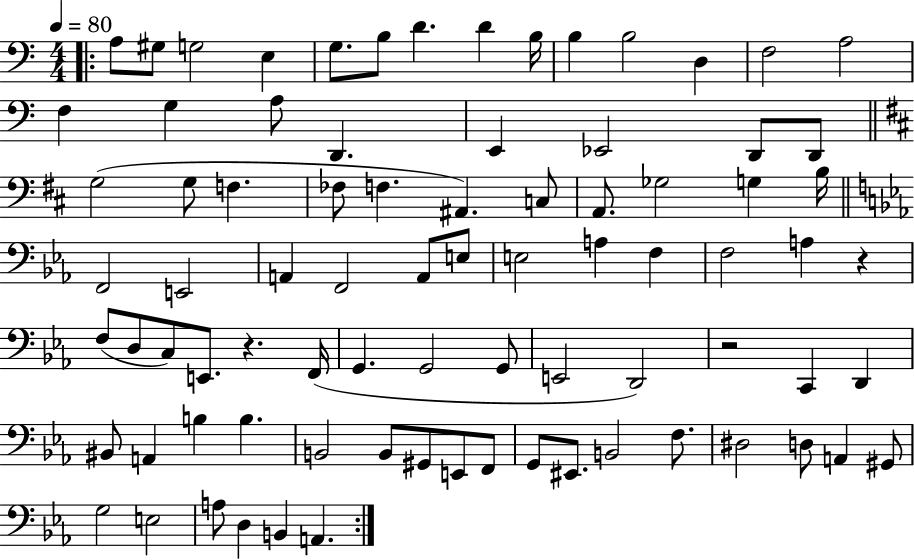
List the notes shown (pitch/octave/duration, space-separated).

A3/e G#3/e G3/h E3/q G3/e. B3/e D4/q. D4/q B3/s B3/q B3/h D3/q F3/h A3/h F3/q G3/q A3/e D2/q. E2/q Eb2/h D2/e D2/e G3/h G3/e F3/q. Fb3/e F3/q. A#2/q. C3/e A2/e. Gb3/h G3/q B3/s F2/h E2/h A2/q F2/h A2/e E3/e E3/h A3/q F3/q F3/h A3/q R/q F3/e D3/e C3/e E2/e. R/q. F2/s G2/q. G2/h G2/e E2/h D2/h R/h C2/q D2/q B#2/e A2/q B3/q B3/q. B2/h B2/e G#2/e E2/e F2/e G2/e E#2/e. B2/h F3/e. D#3/h D3/e A2/q G#2/e G3/h E3/h A3/e D3/q B2/q A2/q.